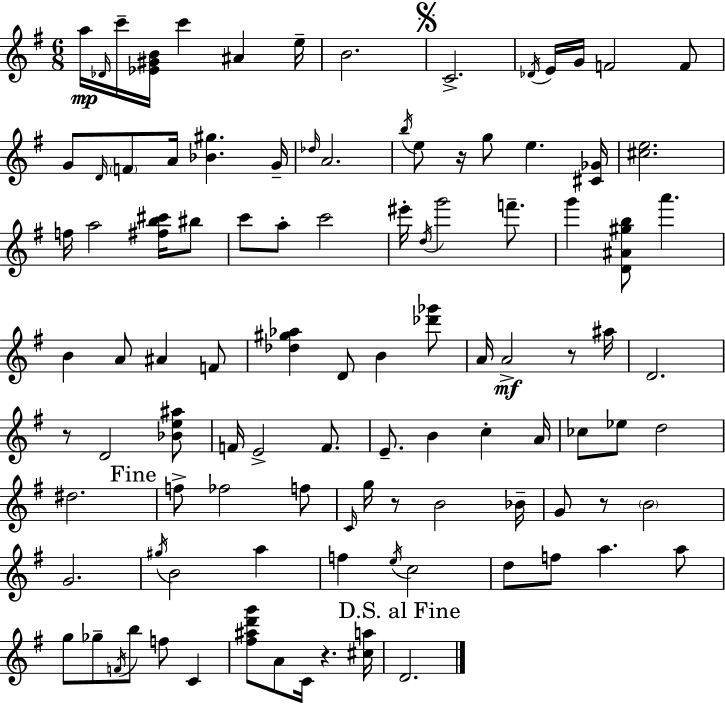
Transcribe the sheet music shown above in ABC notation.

X:1
T:
M:6/8
L:1/8
K:Em
!mp!a/2 {_D/2} !tenuto!c'/2 [_E^GB]/2 c'2 ^A2 !tenuto!=e/2 | B6 !segno!| !accent!C6 | {/_D/2} E/2 G/2 =F4 =F |
G {D/2} =F A/2 [_B^g]3 !tenuto!=G/2 | {_d/2} A6 | {/b/2} e z/2 g e3 [^C_G]/2 | [^ce]6 |
=f/2 a4 [^fb^c']/2 ^b | c' .a c'4 | .^e'/2 {/d/2} g'4 !tenuto!=f'3/2 | g'2 [D^A^gb] =a'3 |
B2 A ^A2 =F | [_d^g_a]2 =D B2 [_d'_g'] | A/2 !mf!!accent!A4 z ^a/2 | D6 |
z D4 [_Be^a] | =F/2 !accent!E4 =F3/2 | !tenuto!E3/2 B2 .c2 A/2 | _c _e d4 |
^d6 "^Fine"| !accent!=f _f4 =f | {C/2} g/2 z B4 !tenuto!_B/2 | G z B4 |
G6 | {/^g/2} B4 a2 | =f2 {/e/2} c4 | d =f a3 a |
g !tenuto!_g {/=F/2} b =f C2 | [f^ad'g'] =A C/2 z3 [^c=a]/2 | D6 "^D.S. al Fine"|]